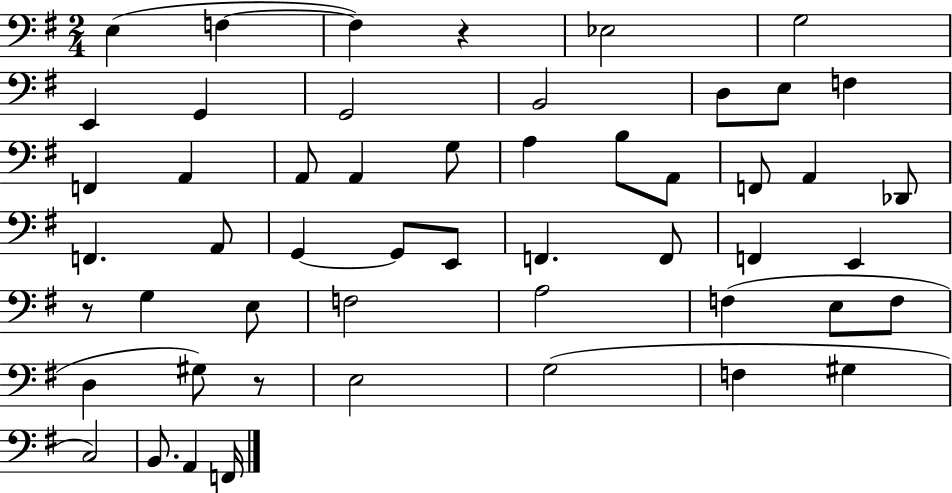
{
  \clef bass
  \numericTimeSignature
  \time 2/4
  \key g \major
  e4( f4~ | f4) r4 | ees2 | g2 | \break e,4 g,4 | g,2 | b,2 | d8 e8 f4 | \break f,4 a,4 | a,8 a,4 g8 | a4 b8 a,8 | f,8 a,4 des,8 | \break f,4. a,8 | g,4~ g,8 e,8 | f,4. f,8 | f,4 e,4 | \break r8 g4 e8 | f2 | a2 | f4( e8 f8 | \break d4 gis8) r8 | e2 | g2( | f4 gis4 | \break c2) | b,8. a,4 f,16 | \bar "|."
}